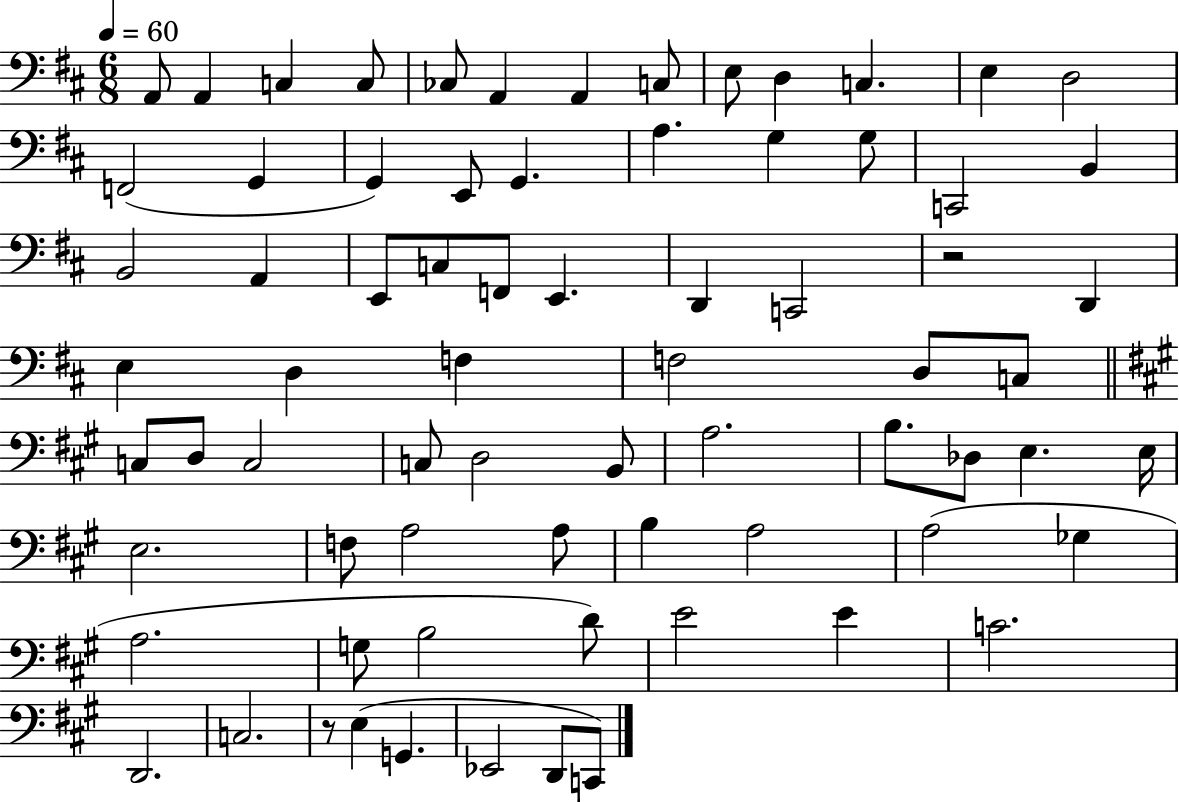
A2/e A2/q C3/q C3/e Cb3/e A2/q A2/q C3/e E3/e D3/q C3/q. E3/q D3/h F2/h G2/q G2/q E2/e G2/q. A3/q. G3/q G3/e C2/h B2/q B2/h A2/q E2/e C3/e F2/e E2/q. D2/q C2/h R/h D2/q E3/q D3/q F3/q F3/h D3/e C3/e C3/e D3/e C3/h C3/e D3/h B2/e A3/h. B3/e. Db3/e E3/q. E3/s E3/h. F3/e A3/h A3/e B3/q A3/h A3/h Gb3/q A3/h. G3/e B3/h D4/e E4/h E4/q C4/h. D2/h. C3/h. R/e E3/q G2/q. Eb2/h D2/e C2/e